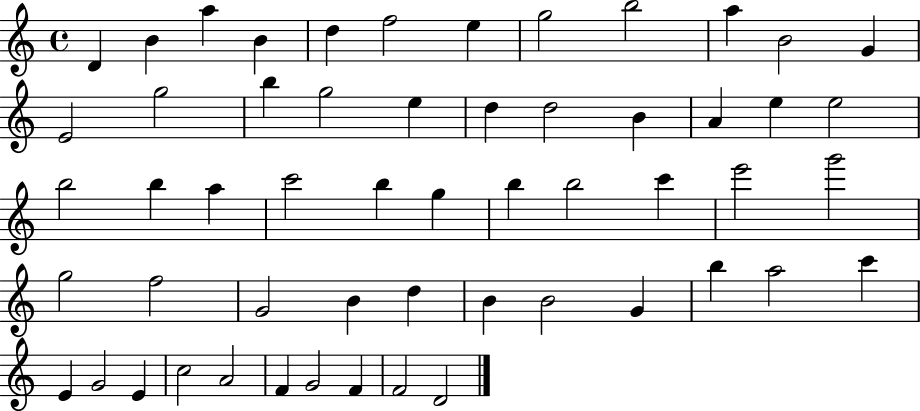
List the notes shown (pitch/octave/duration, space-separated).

D4/q B4/q A5/q B4/q D5/q F5/h E5/q G5/h B5/h A5/q B4/h G4/q E4/h G5/h B5/q G5/h E5/q D5/q D5/h B4/q A4/q E5/q E5/h B5/h B5/q A5/q C6/h B5/q G5/q B5/q B5/h C6/q E6/h G6/h G5/h F5/h G4/h B4/q D5/q B4/q B4/h G4/q B5/q A5/h C6/q E4/q G4/h E4/q C5/h A4/h F4/q G4/h F4/q F4/h D4/h